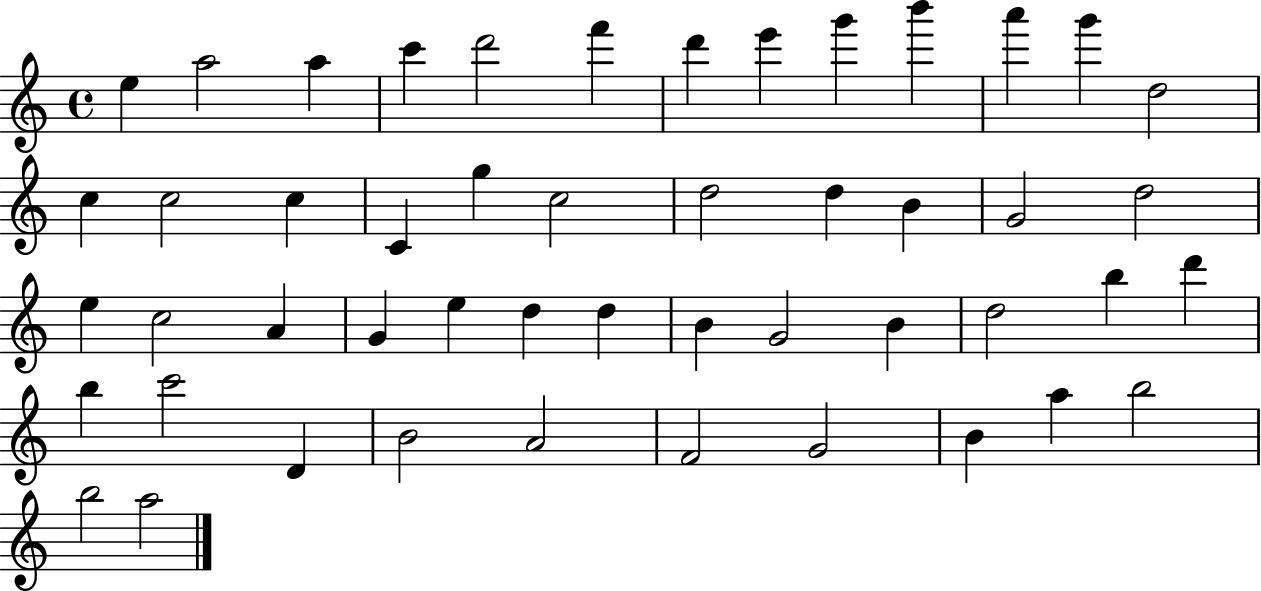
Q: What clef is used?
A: treble